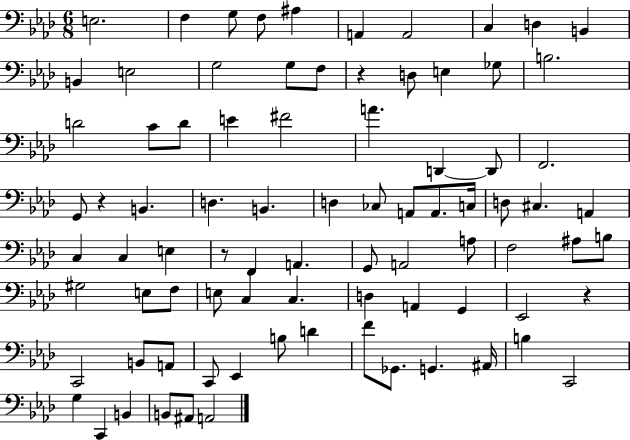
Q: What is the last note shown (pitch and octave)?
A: A2